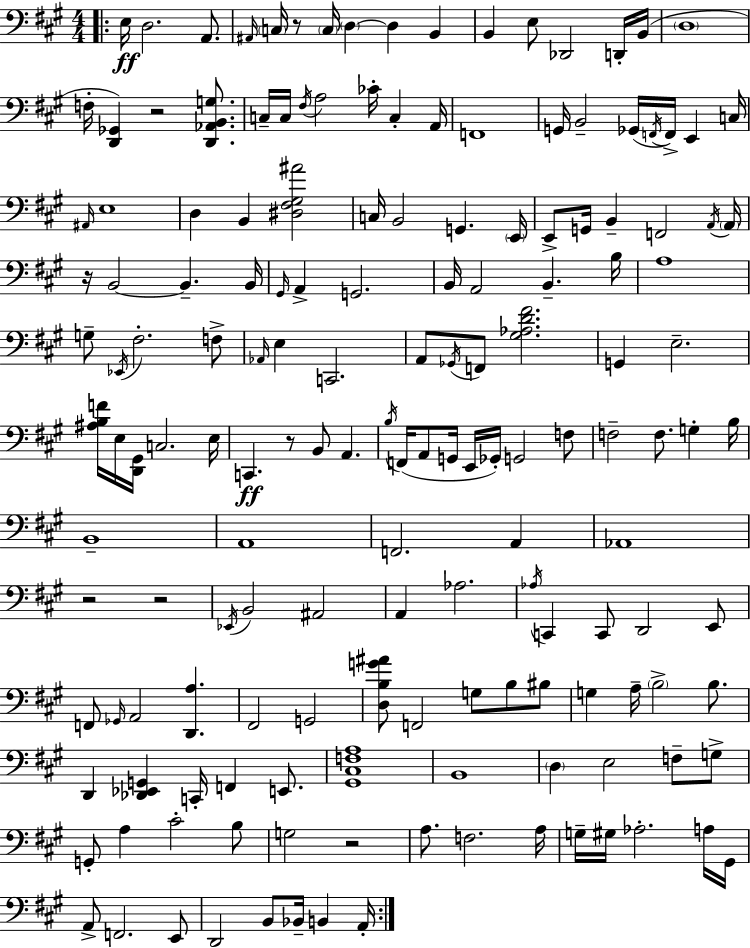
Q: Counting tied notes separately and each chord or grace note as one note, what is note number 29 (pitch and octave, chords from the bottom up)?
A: Gb2